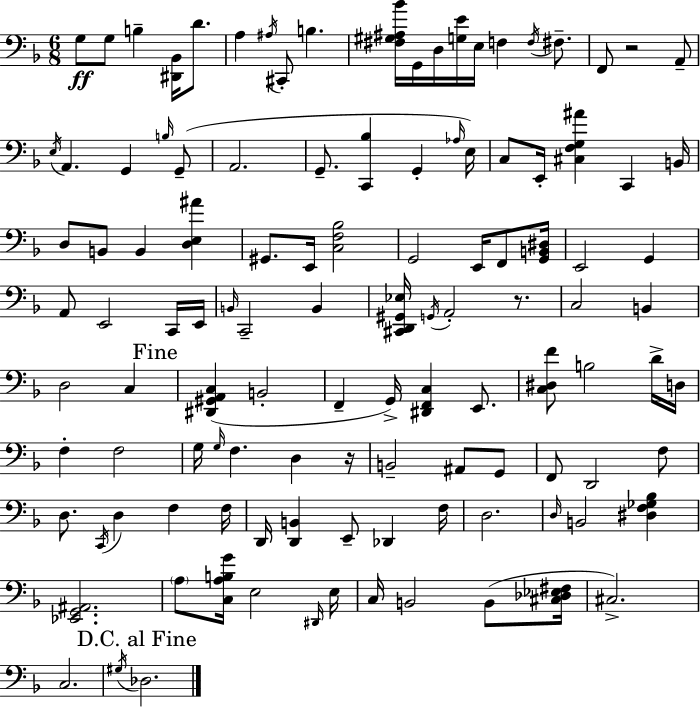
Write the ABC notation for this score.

X:1
T:
M:6/8
L:1/8
K:F clef=bass
!ff!G, G, !tenuto!=B,2 [^D,,_B,,]/2 =D3/2 | A,2 {/^A,/2} .^C,, =B,3 | [^F,^G,^A,B]/2 =G,,/2 D,/2 [=G,E]/2 E,/2 =F,2 {/=F,/2} !tenuto!^F,3/2 | F,, z4 !tenuto!A,, |
{/E,/2} A,,3 G,,2 {=B,/2} (!tenuto!G,, | A,,6 | !tenuto!G,,3/2 [C,,B,]2 .G,,2 {_A,/2} E,/2) | C, .E,,/2 [^C,F,G,^A]2 =C,,2 =B,,/2 |
D, =B,, =B,,2 [D,E,^A]2 | ^G,,3/2 E,,/2 [C,F,B,]4 | G,,4 E,,/2 F,, [G,,=B,,^D,]/2 | E,,4 G,,2 |
A,, E,,4 C,,/2 E,,/2 | {=B,,/2} !tenuto!C,,4 =B,,2 | [^C,,D,,^G,,_E,]/2 {/=G,,/2} .A,,4 z3/2 | C,4 =B,,2 |
D,4 C,2 "^Fine"| ([^D,,^G,,A,,C,]2 .=B,,4 | !tenuto!F,,2 !accent!G,,/2) [^D,,F,,C,]2 E,,3/2 | [C,^D,F] =B,4 !accent!=D/2 =D,/2 |
.F,2 F,4 | G,/2 {G,/2} F,3 D,2 z/2 | !tenuto!=B,,4 ^A,, G,, | F,, D,,4 F, |
D,3/2 {/C,,/2} D,2 F,2 F,/2 | D,,/2 [D,,=B,,]2 !tenuto!E,, _D,,2 F,/2 | D,6 | {D,/2} =B,,4 [^D,F,_G,_B,]2 |
[_E,,G,,^A,,]6 | A, [C,A,=B,G]/2 E,4 {^D,,/2} E,/2 | C,/2 =B,,4 (=B,, [^C,_D,_E,^F,]/2 | !accent!^C,6) |
C,6 | {/^G,/2} _D,6 "^D.C. al Fine"|]